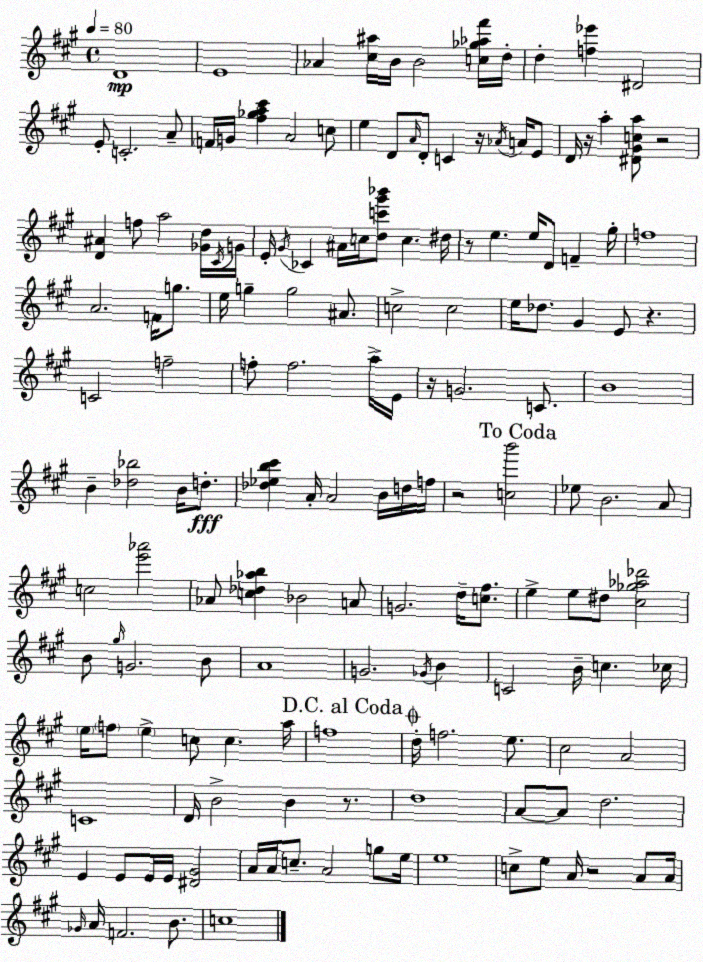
X:1
T:
M:C
L:1/8
Q:1/4=80
K:A
!mp!D8 | E8 | _A2 [c^a]/2 B/2 B4 [=c_g_af']/2 .d/2 | .d2 [=f_e']2 ^D4 |
.E .=C6 !tenuto!A | =F/2 =G/2 [^f_gac']2 A4 =c | e2 D {A/2} .D =C2 z/2 {/_A/2} =A/2 E | D/2 z/2 .a2 [^DG=ca] z4 |
[D^A]2 =f =a4 [_Gd]/2 {/C/2} =G/2 | .E/2 {/G/2} _C2 ^A/2 =c/2 [d=c'g'_b'] =c3 ^d/2 | z e3 e/2 D !tenuto!=F2 .g/2 | =f8 |
A6 =F/2 =g3/2 | e/2 !tenuto!=g2 =g4 ^A3/2 | !accent!=c4 =c4 | e/2 _d3/2 G2 E z3 |
=C4 !tenuto!=f4 | .=f =f6 !accent!a/2 E/2 | z/2 =G6 =C3/2 | B8 |
!tenuto!B2 [_d_b]4 =B/2 !fff!.=d3/2 | [_d_ebc']2 .A/2 A4 B/2 =d/2 =f/2 | z4 [=cb']4 "^To Coda"| _e B6 A |
=c4 [e'_a']4 | _A [=c_d_ab]2 _B4 =A | =G6 !tenuto!d/2 [=cf]3/2 | !accent!e2 e ^d [c_g_a_d']4 |
B {g/2} =G6 B | A8 | =G6 {/_G/2} B2 | =C4 !tenuto!B/2 =c3 _c/2 |
e/2 =f !accent!e2 =c =c3 a/2 | =f8 "^D.C. al Coda"| !coda!.d/2 =f6 e3/2 | c4 A4 |
=C8 | D/2 !accent!B4 B2 z3/2 | d8 | A- A d6 |
E2 E E/2 E/2 [^DG]4 | A/2 A/2 !tenuto!=c3/2 A4 =g e/2 | e8 | !accent!=c e A/2 z4 A A/2 |
{_G/2} A/2 =F6 B3/2 | =c8 |]